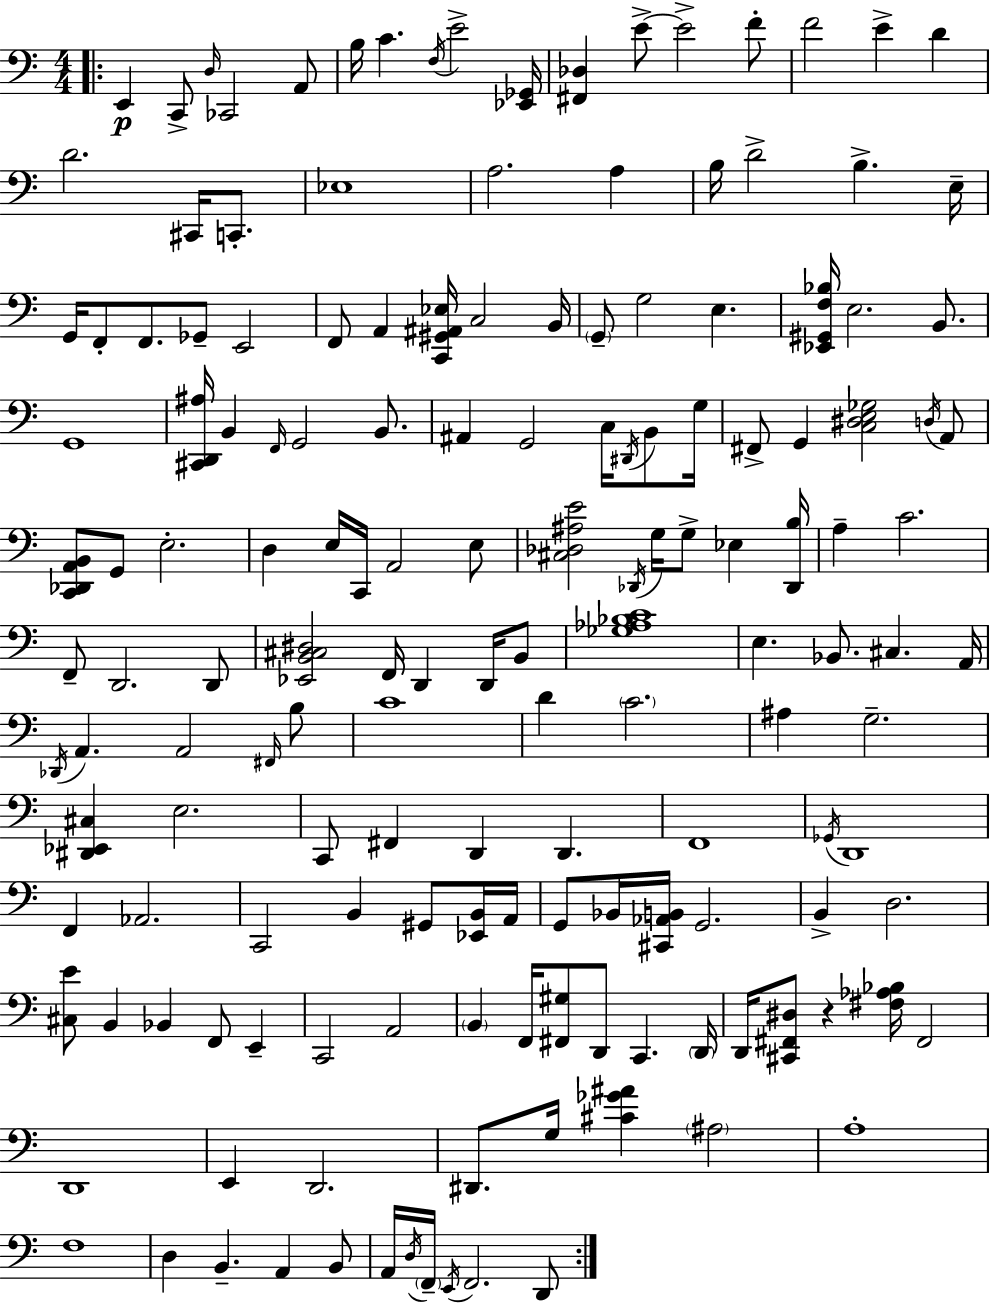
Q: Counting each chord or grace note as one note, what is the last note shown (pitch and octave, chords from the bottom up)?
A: D2